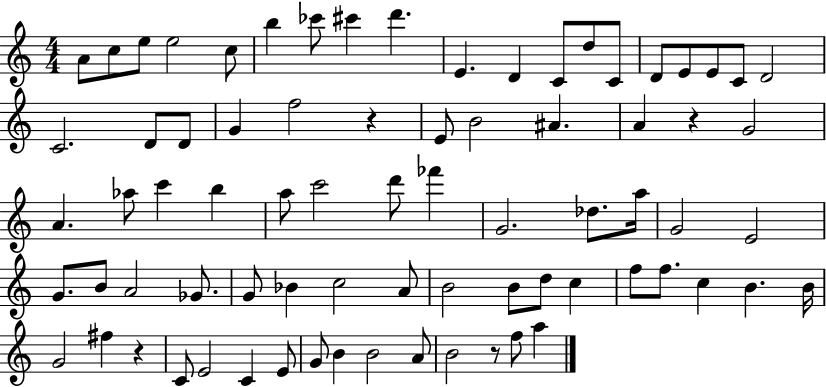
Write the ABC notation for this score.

X:1
T:
M:4/4
L:1/8
K:C
A c e e4 c | b2 _c' ^c'2 d'3 | E3 D2 C d C | D E E C D4 |
C6 D D | G2 f4 z2 | E B4 ^A3 | A2 z2 G4 |
A3 _a c'2 b2 | a c'4 d' _f'2 | G6 _d3/2 a/2 | G4 E4 |
G3/2 B A4 _G3/2 | G _B2 c4 A | B4 B d c2 | f f3/2 c2 B3 B/2 |
G4 ^f2 z2 | C E4 C2 E | G B2 B4 A | B4 z f a2 |]